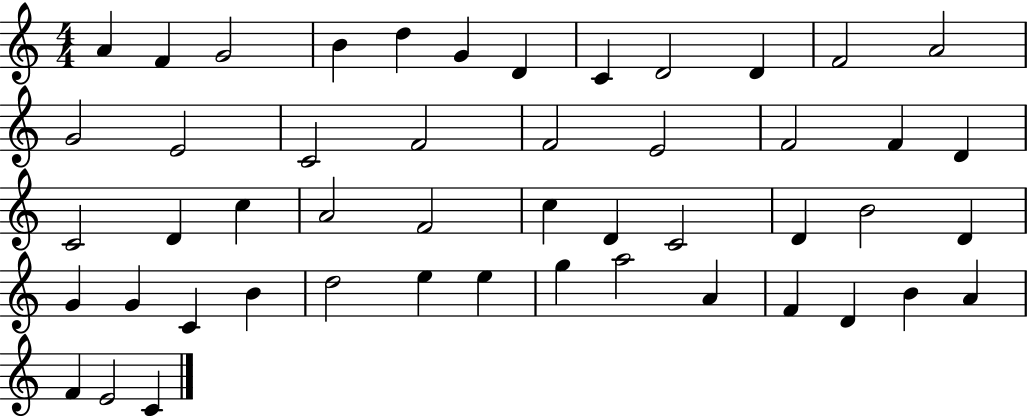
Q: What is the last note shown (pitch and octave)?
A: C4